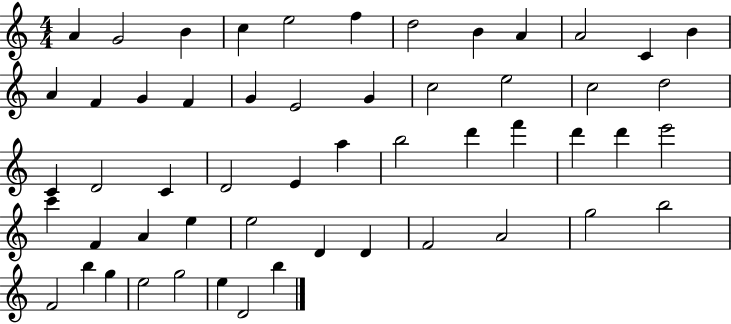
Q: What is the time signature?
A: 4/4